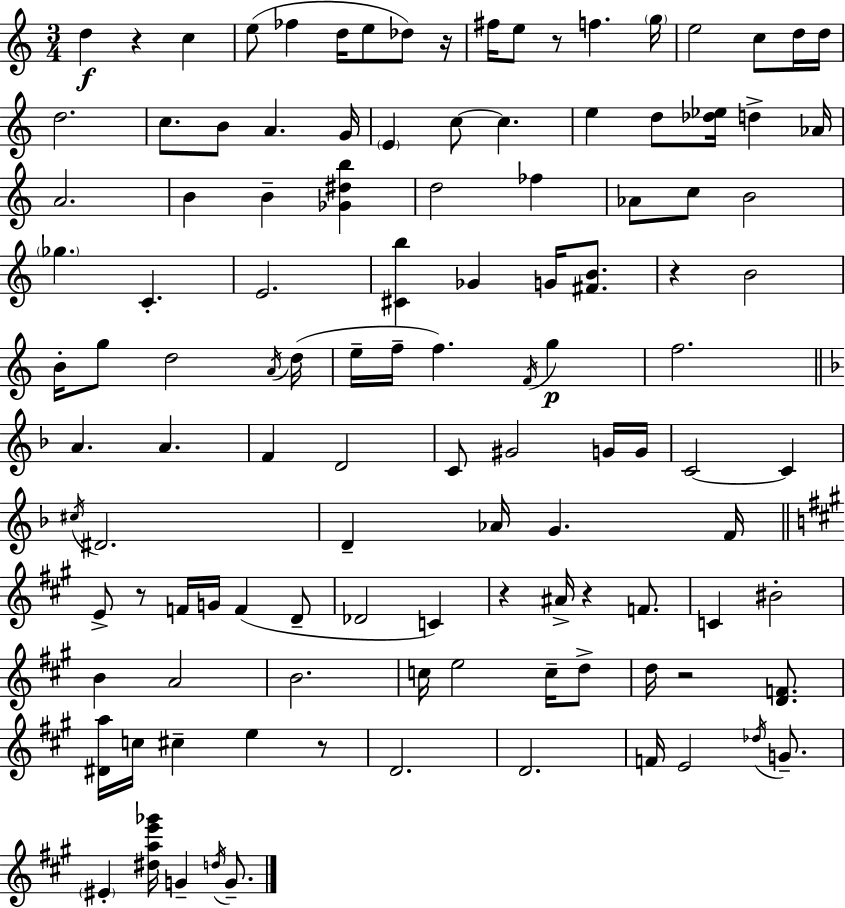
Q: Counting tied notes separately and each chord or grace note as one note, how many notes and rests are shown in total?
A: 116